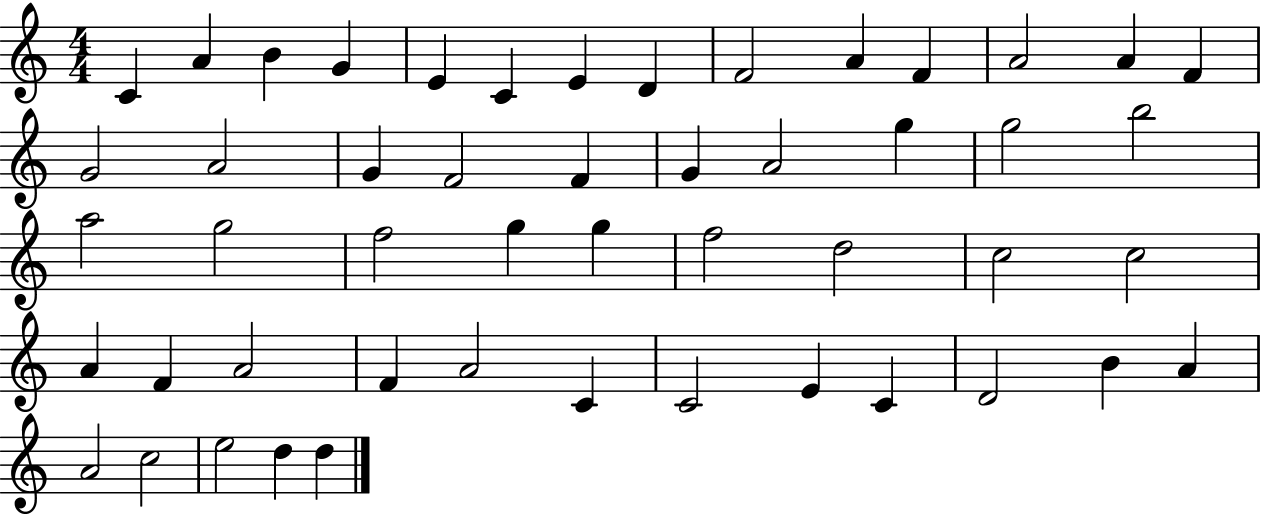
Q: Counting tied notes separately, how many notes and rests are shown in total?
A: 50